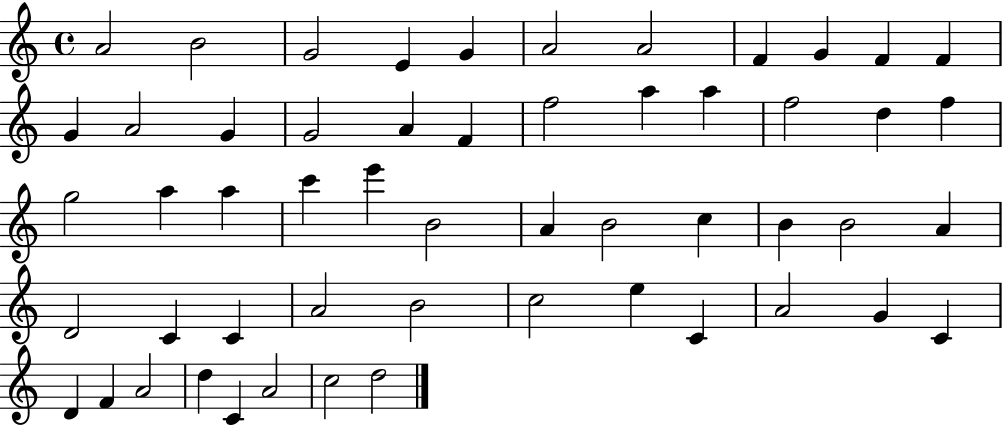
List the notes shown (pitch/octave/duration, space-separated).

A4/h B4/h G4/h E4/q G4/q A4/h A4/h F4/q G4/q F4/q F4/q G4/q A4/h G4/q G4/h A4/q F4/q F5/h A5/q A5/q F5/h D5/q F5/q G5/h A5/q A5/q C6/q E6/q B4/h A4/q B4/h C5/q B4/q B4/h A4/q D4/h C4/q C4/q A4/h B4/h C5/h E5/q C4/q A4/h G4/q C4/q D4/q F4/q A4/h D5/q C4/q A4/h C5/h D5/h